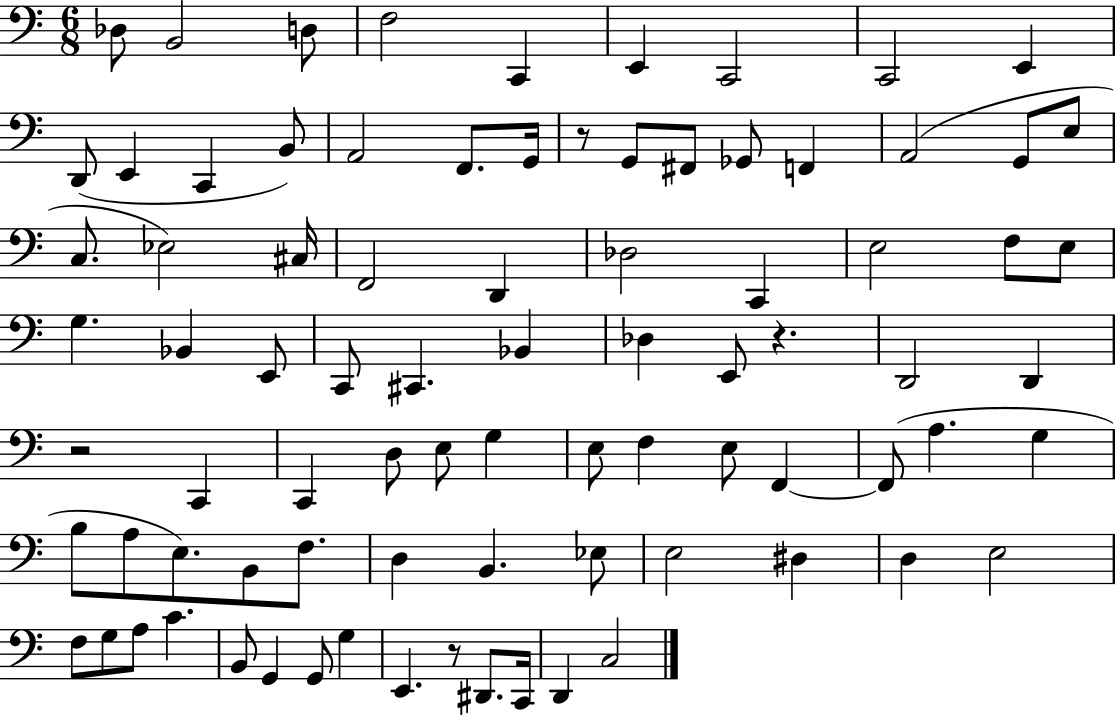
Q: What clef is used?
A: bass